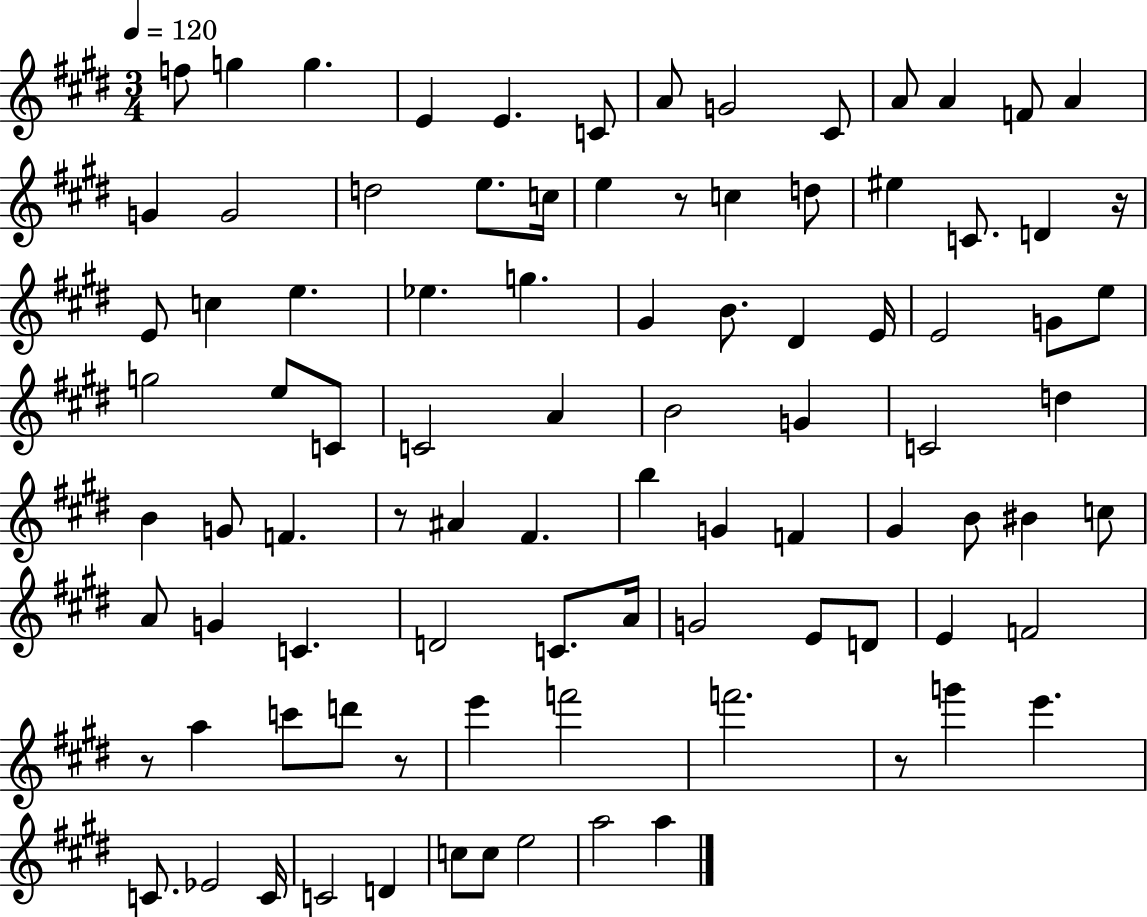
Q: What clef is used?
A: treble